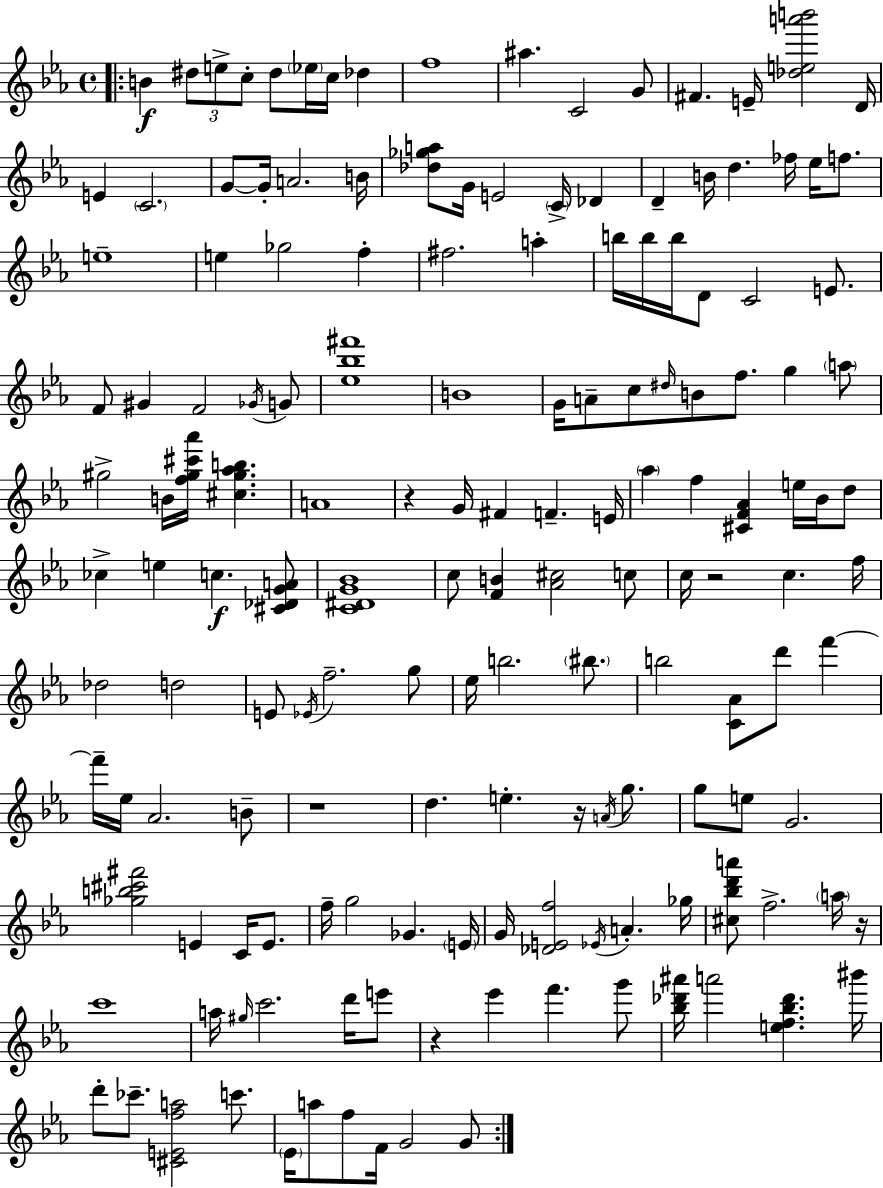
X:1
T:
M:C
L:1/8
K:Eb
|: !f!=B2 (3^d !accent!=e .c ^d _e/2 c/2 _d2 | f8 | ^a3 C4 G | ^F3 !tenuto!=E/2 [_d=e=a'=b']4 =D/2 |
=E2 C6 | G- .G/2 =A6 =B/2 | [_d_g=a] =G/2 =E4 !accent!C/2 _D2 | !tenuto!D2 =B/2 d3 _f/2 e/2 =f3/2 |
!tenuto!=e8 | =e2 _g4 .f2 | ^f6 .=a2 | =b/2 =b/2 =b/2 D C4 =E3/2 |
F ^G2 F4 {/_G/2} =G | [eb^f']8 | =B8 | G/2 !tenuto!=A c {^d/2} =B f3/2 g2 =a |
!accent!^g4 =B/2 [f^g^c'a']/2 [^c^ga=b]3 | =A8 | z2 G/2 ^F2 !tenuto!=F3 =E/2 | a2 f2 [^CFA]2 =e/2 B/2 d |
!accent!_c2 =e2 !f!=c3 [^C_DG=A] | [C^DGB]8 | c [F=B]2 [A^c]4 =c | c/2 z4 c3 f/2 |
_d4 =d4 | =E {/_E/2} !tenuto!f6 g | e/2 =b6 ^b3/2 | =b4 [CA] d' f'2- |
!tenuto!f'/2 e/2 A6 !tenuto!=B | z8 | d3 .=e3 z/2 {/=A/2} g3/2 | g =e G6 |
[_g=b^c'^f']4 =E2 =C/2 =E3/2 | !tenuto!f/2 g4 _G3 =E/2 | G/2 [_D=Ef]4 {/_E/2} .=A3 _g/2 | [^cbd'=a'] !accent!f6 =a/2 z/2 |
c'8 | =a/2 {^g/2} c'6 d'/2 =e' | z2 e'2 f'3 g' | [b_d'^a']/2 =a'4 [=efb_d']3 ^b'/2 |
.d' !tenuto!_c'3/2 [^C=Ef=a]4 =c'3/2 | E/2 =a f F/2 G4 G :|